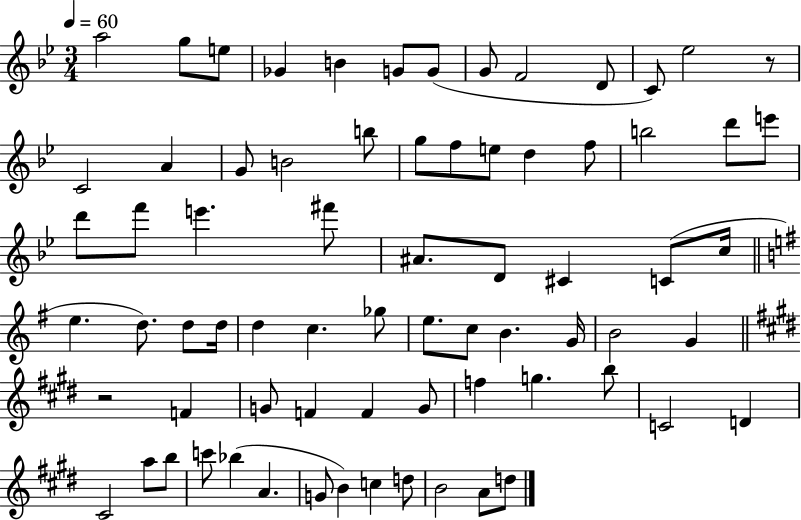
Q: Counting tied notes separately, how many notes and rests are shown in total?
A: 72